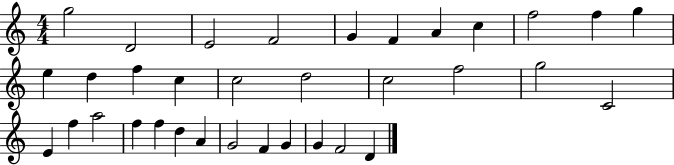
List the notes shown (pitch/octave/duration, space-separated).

G5/h D4/h E4/h F4/h G4/q F4/q A4/q C5/q F5/h F5/q G5/q E5/q D5/q F5/q C5/q C5/h D5/h C5/h F5/h G5/h C4/h E4/q F5/q A5/h F5/q F5/q D5/q A4/q G4/h F4/q G4/q G4/q F4/h D4/q